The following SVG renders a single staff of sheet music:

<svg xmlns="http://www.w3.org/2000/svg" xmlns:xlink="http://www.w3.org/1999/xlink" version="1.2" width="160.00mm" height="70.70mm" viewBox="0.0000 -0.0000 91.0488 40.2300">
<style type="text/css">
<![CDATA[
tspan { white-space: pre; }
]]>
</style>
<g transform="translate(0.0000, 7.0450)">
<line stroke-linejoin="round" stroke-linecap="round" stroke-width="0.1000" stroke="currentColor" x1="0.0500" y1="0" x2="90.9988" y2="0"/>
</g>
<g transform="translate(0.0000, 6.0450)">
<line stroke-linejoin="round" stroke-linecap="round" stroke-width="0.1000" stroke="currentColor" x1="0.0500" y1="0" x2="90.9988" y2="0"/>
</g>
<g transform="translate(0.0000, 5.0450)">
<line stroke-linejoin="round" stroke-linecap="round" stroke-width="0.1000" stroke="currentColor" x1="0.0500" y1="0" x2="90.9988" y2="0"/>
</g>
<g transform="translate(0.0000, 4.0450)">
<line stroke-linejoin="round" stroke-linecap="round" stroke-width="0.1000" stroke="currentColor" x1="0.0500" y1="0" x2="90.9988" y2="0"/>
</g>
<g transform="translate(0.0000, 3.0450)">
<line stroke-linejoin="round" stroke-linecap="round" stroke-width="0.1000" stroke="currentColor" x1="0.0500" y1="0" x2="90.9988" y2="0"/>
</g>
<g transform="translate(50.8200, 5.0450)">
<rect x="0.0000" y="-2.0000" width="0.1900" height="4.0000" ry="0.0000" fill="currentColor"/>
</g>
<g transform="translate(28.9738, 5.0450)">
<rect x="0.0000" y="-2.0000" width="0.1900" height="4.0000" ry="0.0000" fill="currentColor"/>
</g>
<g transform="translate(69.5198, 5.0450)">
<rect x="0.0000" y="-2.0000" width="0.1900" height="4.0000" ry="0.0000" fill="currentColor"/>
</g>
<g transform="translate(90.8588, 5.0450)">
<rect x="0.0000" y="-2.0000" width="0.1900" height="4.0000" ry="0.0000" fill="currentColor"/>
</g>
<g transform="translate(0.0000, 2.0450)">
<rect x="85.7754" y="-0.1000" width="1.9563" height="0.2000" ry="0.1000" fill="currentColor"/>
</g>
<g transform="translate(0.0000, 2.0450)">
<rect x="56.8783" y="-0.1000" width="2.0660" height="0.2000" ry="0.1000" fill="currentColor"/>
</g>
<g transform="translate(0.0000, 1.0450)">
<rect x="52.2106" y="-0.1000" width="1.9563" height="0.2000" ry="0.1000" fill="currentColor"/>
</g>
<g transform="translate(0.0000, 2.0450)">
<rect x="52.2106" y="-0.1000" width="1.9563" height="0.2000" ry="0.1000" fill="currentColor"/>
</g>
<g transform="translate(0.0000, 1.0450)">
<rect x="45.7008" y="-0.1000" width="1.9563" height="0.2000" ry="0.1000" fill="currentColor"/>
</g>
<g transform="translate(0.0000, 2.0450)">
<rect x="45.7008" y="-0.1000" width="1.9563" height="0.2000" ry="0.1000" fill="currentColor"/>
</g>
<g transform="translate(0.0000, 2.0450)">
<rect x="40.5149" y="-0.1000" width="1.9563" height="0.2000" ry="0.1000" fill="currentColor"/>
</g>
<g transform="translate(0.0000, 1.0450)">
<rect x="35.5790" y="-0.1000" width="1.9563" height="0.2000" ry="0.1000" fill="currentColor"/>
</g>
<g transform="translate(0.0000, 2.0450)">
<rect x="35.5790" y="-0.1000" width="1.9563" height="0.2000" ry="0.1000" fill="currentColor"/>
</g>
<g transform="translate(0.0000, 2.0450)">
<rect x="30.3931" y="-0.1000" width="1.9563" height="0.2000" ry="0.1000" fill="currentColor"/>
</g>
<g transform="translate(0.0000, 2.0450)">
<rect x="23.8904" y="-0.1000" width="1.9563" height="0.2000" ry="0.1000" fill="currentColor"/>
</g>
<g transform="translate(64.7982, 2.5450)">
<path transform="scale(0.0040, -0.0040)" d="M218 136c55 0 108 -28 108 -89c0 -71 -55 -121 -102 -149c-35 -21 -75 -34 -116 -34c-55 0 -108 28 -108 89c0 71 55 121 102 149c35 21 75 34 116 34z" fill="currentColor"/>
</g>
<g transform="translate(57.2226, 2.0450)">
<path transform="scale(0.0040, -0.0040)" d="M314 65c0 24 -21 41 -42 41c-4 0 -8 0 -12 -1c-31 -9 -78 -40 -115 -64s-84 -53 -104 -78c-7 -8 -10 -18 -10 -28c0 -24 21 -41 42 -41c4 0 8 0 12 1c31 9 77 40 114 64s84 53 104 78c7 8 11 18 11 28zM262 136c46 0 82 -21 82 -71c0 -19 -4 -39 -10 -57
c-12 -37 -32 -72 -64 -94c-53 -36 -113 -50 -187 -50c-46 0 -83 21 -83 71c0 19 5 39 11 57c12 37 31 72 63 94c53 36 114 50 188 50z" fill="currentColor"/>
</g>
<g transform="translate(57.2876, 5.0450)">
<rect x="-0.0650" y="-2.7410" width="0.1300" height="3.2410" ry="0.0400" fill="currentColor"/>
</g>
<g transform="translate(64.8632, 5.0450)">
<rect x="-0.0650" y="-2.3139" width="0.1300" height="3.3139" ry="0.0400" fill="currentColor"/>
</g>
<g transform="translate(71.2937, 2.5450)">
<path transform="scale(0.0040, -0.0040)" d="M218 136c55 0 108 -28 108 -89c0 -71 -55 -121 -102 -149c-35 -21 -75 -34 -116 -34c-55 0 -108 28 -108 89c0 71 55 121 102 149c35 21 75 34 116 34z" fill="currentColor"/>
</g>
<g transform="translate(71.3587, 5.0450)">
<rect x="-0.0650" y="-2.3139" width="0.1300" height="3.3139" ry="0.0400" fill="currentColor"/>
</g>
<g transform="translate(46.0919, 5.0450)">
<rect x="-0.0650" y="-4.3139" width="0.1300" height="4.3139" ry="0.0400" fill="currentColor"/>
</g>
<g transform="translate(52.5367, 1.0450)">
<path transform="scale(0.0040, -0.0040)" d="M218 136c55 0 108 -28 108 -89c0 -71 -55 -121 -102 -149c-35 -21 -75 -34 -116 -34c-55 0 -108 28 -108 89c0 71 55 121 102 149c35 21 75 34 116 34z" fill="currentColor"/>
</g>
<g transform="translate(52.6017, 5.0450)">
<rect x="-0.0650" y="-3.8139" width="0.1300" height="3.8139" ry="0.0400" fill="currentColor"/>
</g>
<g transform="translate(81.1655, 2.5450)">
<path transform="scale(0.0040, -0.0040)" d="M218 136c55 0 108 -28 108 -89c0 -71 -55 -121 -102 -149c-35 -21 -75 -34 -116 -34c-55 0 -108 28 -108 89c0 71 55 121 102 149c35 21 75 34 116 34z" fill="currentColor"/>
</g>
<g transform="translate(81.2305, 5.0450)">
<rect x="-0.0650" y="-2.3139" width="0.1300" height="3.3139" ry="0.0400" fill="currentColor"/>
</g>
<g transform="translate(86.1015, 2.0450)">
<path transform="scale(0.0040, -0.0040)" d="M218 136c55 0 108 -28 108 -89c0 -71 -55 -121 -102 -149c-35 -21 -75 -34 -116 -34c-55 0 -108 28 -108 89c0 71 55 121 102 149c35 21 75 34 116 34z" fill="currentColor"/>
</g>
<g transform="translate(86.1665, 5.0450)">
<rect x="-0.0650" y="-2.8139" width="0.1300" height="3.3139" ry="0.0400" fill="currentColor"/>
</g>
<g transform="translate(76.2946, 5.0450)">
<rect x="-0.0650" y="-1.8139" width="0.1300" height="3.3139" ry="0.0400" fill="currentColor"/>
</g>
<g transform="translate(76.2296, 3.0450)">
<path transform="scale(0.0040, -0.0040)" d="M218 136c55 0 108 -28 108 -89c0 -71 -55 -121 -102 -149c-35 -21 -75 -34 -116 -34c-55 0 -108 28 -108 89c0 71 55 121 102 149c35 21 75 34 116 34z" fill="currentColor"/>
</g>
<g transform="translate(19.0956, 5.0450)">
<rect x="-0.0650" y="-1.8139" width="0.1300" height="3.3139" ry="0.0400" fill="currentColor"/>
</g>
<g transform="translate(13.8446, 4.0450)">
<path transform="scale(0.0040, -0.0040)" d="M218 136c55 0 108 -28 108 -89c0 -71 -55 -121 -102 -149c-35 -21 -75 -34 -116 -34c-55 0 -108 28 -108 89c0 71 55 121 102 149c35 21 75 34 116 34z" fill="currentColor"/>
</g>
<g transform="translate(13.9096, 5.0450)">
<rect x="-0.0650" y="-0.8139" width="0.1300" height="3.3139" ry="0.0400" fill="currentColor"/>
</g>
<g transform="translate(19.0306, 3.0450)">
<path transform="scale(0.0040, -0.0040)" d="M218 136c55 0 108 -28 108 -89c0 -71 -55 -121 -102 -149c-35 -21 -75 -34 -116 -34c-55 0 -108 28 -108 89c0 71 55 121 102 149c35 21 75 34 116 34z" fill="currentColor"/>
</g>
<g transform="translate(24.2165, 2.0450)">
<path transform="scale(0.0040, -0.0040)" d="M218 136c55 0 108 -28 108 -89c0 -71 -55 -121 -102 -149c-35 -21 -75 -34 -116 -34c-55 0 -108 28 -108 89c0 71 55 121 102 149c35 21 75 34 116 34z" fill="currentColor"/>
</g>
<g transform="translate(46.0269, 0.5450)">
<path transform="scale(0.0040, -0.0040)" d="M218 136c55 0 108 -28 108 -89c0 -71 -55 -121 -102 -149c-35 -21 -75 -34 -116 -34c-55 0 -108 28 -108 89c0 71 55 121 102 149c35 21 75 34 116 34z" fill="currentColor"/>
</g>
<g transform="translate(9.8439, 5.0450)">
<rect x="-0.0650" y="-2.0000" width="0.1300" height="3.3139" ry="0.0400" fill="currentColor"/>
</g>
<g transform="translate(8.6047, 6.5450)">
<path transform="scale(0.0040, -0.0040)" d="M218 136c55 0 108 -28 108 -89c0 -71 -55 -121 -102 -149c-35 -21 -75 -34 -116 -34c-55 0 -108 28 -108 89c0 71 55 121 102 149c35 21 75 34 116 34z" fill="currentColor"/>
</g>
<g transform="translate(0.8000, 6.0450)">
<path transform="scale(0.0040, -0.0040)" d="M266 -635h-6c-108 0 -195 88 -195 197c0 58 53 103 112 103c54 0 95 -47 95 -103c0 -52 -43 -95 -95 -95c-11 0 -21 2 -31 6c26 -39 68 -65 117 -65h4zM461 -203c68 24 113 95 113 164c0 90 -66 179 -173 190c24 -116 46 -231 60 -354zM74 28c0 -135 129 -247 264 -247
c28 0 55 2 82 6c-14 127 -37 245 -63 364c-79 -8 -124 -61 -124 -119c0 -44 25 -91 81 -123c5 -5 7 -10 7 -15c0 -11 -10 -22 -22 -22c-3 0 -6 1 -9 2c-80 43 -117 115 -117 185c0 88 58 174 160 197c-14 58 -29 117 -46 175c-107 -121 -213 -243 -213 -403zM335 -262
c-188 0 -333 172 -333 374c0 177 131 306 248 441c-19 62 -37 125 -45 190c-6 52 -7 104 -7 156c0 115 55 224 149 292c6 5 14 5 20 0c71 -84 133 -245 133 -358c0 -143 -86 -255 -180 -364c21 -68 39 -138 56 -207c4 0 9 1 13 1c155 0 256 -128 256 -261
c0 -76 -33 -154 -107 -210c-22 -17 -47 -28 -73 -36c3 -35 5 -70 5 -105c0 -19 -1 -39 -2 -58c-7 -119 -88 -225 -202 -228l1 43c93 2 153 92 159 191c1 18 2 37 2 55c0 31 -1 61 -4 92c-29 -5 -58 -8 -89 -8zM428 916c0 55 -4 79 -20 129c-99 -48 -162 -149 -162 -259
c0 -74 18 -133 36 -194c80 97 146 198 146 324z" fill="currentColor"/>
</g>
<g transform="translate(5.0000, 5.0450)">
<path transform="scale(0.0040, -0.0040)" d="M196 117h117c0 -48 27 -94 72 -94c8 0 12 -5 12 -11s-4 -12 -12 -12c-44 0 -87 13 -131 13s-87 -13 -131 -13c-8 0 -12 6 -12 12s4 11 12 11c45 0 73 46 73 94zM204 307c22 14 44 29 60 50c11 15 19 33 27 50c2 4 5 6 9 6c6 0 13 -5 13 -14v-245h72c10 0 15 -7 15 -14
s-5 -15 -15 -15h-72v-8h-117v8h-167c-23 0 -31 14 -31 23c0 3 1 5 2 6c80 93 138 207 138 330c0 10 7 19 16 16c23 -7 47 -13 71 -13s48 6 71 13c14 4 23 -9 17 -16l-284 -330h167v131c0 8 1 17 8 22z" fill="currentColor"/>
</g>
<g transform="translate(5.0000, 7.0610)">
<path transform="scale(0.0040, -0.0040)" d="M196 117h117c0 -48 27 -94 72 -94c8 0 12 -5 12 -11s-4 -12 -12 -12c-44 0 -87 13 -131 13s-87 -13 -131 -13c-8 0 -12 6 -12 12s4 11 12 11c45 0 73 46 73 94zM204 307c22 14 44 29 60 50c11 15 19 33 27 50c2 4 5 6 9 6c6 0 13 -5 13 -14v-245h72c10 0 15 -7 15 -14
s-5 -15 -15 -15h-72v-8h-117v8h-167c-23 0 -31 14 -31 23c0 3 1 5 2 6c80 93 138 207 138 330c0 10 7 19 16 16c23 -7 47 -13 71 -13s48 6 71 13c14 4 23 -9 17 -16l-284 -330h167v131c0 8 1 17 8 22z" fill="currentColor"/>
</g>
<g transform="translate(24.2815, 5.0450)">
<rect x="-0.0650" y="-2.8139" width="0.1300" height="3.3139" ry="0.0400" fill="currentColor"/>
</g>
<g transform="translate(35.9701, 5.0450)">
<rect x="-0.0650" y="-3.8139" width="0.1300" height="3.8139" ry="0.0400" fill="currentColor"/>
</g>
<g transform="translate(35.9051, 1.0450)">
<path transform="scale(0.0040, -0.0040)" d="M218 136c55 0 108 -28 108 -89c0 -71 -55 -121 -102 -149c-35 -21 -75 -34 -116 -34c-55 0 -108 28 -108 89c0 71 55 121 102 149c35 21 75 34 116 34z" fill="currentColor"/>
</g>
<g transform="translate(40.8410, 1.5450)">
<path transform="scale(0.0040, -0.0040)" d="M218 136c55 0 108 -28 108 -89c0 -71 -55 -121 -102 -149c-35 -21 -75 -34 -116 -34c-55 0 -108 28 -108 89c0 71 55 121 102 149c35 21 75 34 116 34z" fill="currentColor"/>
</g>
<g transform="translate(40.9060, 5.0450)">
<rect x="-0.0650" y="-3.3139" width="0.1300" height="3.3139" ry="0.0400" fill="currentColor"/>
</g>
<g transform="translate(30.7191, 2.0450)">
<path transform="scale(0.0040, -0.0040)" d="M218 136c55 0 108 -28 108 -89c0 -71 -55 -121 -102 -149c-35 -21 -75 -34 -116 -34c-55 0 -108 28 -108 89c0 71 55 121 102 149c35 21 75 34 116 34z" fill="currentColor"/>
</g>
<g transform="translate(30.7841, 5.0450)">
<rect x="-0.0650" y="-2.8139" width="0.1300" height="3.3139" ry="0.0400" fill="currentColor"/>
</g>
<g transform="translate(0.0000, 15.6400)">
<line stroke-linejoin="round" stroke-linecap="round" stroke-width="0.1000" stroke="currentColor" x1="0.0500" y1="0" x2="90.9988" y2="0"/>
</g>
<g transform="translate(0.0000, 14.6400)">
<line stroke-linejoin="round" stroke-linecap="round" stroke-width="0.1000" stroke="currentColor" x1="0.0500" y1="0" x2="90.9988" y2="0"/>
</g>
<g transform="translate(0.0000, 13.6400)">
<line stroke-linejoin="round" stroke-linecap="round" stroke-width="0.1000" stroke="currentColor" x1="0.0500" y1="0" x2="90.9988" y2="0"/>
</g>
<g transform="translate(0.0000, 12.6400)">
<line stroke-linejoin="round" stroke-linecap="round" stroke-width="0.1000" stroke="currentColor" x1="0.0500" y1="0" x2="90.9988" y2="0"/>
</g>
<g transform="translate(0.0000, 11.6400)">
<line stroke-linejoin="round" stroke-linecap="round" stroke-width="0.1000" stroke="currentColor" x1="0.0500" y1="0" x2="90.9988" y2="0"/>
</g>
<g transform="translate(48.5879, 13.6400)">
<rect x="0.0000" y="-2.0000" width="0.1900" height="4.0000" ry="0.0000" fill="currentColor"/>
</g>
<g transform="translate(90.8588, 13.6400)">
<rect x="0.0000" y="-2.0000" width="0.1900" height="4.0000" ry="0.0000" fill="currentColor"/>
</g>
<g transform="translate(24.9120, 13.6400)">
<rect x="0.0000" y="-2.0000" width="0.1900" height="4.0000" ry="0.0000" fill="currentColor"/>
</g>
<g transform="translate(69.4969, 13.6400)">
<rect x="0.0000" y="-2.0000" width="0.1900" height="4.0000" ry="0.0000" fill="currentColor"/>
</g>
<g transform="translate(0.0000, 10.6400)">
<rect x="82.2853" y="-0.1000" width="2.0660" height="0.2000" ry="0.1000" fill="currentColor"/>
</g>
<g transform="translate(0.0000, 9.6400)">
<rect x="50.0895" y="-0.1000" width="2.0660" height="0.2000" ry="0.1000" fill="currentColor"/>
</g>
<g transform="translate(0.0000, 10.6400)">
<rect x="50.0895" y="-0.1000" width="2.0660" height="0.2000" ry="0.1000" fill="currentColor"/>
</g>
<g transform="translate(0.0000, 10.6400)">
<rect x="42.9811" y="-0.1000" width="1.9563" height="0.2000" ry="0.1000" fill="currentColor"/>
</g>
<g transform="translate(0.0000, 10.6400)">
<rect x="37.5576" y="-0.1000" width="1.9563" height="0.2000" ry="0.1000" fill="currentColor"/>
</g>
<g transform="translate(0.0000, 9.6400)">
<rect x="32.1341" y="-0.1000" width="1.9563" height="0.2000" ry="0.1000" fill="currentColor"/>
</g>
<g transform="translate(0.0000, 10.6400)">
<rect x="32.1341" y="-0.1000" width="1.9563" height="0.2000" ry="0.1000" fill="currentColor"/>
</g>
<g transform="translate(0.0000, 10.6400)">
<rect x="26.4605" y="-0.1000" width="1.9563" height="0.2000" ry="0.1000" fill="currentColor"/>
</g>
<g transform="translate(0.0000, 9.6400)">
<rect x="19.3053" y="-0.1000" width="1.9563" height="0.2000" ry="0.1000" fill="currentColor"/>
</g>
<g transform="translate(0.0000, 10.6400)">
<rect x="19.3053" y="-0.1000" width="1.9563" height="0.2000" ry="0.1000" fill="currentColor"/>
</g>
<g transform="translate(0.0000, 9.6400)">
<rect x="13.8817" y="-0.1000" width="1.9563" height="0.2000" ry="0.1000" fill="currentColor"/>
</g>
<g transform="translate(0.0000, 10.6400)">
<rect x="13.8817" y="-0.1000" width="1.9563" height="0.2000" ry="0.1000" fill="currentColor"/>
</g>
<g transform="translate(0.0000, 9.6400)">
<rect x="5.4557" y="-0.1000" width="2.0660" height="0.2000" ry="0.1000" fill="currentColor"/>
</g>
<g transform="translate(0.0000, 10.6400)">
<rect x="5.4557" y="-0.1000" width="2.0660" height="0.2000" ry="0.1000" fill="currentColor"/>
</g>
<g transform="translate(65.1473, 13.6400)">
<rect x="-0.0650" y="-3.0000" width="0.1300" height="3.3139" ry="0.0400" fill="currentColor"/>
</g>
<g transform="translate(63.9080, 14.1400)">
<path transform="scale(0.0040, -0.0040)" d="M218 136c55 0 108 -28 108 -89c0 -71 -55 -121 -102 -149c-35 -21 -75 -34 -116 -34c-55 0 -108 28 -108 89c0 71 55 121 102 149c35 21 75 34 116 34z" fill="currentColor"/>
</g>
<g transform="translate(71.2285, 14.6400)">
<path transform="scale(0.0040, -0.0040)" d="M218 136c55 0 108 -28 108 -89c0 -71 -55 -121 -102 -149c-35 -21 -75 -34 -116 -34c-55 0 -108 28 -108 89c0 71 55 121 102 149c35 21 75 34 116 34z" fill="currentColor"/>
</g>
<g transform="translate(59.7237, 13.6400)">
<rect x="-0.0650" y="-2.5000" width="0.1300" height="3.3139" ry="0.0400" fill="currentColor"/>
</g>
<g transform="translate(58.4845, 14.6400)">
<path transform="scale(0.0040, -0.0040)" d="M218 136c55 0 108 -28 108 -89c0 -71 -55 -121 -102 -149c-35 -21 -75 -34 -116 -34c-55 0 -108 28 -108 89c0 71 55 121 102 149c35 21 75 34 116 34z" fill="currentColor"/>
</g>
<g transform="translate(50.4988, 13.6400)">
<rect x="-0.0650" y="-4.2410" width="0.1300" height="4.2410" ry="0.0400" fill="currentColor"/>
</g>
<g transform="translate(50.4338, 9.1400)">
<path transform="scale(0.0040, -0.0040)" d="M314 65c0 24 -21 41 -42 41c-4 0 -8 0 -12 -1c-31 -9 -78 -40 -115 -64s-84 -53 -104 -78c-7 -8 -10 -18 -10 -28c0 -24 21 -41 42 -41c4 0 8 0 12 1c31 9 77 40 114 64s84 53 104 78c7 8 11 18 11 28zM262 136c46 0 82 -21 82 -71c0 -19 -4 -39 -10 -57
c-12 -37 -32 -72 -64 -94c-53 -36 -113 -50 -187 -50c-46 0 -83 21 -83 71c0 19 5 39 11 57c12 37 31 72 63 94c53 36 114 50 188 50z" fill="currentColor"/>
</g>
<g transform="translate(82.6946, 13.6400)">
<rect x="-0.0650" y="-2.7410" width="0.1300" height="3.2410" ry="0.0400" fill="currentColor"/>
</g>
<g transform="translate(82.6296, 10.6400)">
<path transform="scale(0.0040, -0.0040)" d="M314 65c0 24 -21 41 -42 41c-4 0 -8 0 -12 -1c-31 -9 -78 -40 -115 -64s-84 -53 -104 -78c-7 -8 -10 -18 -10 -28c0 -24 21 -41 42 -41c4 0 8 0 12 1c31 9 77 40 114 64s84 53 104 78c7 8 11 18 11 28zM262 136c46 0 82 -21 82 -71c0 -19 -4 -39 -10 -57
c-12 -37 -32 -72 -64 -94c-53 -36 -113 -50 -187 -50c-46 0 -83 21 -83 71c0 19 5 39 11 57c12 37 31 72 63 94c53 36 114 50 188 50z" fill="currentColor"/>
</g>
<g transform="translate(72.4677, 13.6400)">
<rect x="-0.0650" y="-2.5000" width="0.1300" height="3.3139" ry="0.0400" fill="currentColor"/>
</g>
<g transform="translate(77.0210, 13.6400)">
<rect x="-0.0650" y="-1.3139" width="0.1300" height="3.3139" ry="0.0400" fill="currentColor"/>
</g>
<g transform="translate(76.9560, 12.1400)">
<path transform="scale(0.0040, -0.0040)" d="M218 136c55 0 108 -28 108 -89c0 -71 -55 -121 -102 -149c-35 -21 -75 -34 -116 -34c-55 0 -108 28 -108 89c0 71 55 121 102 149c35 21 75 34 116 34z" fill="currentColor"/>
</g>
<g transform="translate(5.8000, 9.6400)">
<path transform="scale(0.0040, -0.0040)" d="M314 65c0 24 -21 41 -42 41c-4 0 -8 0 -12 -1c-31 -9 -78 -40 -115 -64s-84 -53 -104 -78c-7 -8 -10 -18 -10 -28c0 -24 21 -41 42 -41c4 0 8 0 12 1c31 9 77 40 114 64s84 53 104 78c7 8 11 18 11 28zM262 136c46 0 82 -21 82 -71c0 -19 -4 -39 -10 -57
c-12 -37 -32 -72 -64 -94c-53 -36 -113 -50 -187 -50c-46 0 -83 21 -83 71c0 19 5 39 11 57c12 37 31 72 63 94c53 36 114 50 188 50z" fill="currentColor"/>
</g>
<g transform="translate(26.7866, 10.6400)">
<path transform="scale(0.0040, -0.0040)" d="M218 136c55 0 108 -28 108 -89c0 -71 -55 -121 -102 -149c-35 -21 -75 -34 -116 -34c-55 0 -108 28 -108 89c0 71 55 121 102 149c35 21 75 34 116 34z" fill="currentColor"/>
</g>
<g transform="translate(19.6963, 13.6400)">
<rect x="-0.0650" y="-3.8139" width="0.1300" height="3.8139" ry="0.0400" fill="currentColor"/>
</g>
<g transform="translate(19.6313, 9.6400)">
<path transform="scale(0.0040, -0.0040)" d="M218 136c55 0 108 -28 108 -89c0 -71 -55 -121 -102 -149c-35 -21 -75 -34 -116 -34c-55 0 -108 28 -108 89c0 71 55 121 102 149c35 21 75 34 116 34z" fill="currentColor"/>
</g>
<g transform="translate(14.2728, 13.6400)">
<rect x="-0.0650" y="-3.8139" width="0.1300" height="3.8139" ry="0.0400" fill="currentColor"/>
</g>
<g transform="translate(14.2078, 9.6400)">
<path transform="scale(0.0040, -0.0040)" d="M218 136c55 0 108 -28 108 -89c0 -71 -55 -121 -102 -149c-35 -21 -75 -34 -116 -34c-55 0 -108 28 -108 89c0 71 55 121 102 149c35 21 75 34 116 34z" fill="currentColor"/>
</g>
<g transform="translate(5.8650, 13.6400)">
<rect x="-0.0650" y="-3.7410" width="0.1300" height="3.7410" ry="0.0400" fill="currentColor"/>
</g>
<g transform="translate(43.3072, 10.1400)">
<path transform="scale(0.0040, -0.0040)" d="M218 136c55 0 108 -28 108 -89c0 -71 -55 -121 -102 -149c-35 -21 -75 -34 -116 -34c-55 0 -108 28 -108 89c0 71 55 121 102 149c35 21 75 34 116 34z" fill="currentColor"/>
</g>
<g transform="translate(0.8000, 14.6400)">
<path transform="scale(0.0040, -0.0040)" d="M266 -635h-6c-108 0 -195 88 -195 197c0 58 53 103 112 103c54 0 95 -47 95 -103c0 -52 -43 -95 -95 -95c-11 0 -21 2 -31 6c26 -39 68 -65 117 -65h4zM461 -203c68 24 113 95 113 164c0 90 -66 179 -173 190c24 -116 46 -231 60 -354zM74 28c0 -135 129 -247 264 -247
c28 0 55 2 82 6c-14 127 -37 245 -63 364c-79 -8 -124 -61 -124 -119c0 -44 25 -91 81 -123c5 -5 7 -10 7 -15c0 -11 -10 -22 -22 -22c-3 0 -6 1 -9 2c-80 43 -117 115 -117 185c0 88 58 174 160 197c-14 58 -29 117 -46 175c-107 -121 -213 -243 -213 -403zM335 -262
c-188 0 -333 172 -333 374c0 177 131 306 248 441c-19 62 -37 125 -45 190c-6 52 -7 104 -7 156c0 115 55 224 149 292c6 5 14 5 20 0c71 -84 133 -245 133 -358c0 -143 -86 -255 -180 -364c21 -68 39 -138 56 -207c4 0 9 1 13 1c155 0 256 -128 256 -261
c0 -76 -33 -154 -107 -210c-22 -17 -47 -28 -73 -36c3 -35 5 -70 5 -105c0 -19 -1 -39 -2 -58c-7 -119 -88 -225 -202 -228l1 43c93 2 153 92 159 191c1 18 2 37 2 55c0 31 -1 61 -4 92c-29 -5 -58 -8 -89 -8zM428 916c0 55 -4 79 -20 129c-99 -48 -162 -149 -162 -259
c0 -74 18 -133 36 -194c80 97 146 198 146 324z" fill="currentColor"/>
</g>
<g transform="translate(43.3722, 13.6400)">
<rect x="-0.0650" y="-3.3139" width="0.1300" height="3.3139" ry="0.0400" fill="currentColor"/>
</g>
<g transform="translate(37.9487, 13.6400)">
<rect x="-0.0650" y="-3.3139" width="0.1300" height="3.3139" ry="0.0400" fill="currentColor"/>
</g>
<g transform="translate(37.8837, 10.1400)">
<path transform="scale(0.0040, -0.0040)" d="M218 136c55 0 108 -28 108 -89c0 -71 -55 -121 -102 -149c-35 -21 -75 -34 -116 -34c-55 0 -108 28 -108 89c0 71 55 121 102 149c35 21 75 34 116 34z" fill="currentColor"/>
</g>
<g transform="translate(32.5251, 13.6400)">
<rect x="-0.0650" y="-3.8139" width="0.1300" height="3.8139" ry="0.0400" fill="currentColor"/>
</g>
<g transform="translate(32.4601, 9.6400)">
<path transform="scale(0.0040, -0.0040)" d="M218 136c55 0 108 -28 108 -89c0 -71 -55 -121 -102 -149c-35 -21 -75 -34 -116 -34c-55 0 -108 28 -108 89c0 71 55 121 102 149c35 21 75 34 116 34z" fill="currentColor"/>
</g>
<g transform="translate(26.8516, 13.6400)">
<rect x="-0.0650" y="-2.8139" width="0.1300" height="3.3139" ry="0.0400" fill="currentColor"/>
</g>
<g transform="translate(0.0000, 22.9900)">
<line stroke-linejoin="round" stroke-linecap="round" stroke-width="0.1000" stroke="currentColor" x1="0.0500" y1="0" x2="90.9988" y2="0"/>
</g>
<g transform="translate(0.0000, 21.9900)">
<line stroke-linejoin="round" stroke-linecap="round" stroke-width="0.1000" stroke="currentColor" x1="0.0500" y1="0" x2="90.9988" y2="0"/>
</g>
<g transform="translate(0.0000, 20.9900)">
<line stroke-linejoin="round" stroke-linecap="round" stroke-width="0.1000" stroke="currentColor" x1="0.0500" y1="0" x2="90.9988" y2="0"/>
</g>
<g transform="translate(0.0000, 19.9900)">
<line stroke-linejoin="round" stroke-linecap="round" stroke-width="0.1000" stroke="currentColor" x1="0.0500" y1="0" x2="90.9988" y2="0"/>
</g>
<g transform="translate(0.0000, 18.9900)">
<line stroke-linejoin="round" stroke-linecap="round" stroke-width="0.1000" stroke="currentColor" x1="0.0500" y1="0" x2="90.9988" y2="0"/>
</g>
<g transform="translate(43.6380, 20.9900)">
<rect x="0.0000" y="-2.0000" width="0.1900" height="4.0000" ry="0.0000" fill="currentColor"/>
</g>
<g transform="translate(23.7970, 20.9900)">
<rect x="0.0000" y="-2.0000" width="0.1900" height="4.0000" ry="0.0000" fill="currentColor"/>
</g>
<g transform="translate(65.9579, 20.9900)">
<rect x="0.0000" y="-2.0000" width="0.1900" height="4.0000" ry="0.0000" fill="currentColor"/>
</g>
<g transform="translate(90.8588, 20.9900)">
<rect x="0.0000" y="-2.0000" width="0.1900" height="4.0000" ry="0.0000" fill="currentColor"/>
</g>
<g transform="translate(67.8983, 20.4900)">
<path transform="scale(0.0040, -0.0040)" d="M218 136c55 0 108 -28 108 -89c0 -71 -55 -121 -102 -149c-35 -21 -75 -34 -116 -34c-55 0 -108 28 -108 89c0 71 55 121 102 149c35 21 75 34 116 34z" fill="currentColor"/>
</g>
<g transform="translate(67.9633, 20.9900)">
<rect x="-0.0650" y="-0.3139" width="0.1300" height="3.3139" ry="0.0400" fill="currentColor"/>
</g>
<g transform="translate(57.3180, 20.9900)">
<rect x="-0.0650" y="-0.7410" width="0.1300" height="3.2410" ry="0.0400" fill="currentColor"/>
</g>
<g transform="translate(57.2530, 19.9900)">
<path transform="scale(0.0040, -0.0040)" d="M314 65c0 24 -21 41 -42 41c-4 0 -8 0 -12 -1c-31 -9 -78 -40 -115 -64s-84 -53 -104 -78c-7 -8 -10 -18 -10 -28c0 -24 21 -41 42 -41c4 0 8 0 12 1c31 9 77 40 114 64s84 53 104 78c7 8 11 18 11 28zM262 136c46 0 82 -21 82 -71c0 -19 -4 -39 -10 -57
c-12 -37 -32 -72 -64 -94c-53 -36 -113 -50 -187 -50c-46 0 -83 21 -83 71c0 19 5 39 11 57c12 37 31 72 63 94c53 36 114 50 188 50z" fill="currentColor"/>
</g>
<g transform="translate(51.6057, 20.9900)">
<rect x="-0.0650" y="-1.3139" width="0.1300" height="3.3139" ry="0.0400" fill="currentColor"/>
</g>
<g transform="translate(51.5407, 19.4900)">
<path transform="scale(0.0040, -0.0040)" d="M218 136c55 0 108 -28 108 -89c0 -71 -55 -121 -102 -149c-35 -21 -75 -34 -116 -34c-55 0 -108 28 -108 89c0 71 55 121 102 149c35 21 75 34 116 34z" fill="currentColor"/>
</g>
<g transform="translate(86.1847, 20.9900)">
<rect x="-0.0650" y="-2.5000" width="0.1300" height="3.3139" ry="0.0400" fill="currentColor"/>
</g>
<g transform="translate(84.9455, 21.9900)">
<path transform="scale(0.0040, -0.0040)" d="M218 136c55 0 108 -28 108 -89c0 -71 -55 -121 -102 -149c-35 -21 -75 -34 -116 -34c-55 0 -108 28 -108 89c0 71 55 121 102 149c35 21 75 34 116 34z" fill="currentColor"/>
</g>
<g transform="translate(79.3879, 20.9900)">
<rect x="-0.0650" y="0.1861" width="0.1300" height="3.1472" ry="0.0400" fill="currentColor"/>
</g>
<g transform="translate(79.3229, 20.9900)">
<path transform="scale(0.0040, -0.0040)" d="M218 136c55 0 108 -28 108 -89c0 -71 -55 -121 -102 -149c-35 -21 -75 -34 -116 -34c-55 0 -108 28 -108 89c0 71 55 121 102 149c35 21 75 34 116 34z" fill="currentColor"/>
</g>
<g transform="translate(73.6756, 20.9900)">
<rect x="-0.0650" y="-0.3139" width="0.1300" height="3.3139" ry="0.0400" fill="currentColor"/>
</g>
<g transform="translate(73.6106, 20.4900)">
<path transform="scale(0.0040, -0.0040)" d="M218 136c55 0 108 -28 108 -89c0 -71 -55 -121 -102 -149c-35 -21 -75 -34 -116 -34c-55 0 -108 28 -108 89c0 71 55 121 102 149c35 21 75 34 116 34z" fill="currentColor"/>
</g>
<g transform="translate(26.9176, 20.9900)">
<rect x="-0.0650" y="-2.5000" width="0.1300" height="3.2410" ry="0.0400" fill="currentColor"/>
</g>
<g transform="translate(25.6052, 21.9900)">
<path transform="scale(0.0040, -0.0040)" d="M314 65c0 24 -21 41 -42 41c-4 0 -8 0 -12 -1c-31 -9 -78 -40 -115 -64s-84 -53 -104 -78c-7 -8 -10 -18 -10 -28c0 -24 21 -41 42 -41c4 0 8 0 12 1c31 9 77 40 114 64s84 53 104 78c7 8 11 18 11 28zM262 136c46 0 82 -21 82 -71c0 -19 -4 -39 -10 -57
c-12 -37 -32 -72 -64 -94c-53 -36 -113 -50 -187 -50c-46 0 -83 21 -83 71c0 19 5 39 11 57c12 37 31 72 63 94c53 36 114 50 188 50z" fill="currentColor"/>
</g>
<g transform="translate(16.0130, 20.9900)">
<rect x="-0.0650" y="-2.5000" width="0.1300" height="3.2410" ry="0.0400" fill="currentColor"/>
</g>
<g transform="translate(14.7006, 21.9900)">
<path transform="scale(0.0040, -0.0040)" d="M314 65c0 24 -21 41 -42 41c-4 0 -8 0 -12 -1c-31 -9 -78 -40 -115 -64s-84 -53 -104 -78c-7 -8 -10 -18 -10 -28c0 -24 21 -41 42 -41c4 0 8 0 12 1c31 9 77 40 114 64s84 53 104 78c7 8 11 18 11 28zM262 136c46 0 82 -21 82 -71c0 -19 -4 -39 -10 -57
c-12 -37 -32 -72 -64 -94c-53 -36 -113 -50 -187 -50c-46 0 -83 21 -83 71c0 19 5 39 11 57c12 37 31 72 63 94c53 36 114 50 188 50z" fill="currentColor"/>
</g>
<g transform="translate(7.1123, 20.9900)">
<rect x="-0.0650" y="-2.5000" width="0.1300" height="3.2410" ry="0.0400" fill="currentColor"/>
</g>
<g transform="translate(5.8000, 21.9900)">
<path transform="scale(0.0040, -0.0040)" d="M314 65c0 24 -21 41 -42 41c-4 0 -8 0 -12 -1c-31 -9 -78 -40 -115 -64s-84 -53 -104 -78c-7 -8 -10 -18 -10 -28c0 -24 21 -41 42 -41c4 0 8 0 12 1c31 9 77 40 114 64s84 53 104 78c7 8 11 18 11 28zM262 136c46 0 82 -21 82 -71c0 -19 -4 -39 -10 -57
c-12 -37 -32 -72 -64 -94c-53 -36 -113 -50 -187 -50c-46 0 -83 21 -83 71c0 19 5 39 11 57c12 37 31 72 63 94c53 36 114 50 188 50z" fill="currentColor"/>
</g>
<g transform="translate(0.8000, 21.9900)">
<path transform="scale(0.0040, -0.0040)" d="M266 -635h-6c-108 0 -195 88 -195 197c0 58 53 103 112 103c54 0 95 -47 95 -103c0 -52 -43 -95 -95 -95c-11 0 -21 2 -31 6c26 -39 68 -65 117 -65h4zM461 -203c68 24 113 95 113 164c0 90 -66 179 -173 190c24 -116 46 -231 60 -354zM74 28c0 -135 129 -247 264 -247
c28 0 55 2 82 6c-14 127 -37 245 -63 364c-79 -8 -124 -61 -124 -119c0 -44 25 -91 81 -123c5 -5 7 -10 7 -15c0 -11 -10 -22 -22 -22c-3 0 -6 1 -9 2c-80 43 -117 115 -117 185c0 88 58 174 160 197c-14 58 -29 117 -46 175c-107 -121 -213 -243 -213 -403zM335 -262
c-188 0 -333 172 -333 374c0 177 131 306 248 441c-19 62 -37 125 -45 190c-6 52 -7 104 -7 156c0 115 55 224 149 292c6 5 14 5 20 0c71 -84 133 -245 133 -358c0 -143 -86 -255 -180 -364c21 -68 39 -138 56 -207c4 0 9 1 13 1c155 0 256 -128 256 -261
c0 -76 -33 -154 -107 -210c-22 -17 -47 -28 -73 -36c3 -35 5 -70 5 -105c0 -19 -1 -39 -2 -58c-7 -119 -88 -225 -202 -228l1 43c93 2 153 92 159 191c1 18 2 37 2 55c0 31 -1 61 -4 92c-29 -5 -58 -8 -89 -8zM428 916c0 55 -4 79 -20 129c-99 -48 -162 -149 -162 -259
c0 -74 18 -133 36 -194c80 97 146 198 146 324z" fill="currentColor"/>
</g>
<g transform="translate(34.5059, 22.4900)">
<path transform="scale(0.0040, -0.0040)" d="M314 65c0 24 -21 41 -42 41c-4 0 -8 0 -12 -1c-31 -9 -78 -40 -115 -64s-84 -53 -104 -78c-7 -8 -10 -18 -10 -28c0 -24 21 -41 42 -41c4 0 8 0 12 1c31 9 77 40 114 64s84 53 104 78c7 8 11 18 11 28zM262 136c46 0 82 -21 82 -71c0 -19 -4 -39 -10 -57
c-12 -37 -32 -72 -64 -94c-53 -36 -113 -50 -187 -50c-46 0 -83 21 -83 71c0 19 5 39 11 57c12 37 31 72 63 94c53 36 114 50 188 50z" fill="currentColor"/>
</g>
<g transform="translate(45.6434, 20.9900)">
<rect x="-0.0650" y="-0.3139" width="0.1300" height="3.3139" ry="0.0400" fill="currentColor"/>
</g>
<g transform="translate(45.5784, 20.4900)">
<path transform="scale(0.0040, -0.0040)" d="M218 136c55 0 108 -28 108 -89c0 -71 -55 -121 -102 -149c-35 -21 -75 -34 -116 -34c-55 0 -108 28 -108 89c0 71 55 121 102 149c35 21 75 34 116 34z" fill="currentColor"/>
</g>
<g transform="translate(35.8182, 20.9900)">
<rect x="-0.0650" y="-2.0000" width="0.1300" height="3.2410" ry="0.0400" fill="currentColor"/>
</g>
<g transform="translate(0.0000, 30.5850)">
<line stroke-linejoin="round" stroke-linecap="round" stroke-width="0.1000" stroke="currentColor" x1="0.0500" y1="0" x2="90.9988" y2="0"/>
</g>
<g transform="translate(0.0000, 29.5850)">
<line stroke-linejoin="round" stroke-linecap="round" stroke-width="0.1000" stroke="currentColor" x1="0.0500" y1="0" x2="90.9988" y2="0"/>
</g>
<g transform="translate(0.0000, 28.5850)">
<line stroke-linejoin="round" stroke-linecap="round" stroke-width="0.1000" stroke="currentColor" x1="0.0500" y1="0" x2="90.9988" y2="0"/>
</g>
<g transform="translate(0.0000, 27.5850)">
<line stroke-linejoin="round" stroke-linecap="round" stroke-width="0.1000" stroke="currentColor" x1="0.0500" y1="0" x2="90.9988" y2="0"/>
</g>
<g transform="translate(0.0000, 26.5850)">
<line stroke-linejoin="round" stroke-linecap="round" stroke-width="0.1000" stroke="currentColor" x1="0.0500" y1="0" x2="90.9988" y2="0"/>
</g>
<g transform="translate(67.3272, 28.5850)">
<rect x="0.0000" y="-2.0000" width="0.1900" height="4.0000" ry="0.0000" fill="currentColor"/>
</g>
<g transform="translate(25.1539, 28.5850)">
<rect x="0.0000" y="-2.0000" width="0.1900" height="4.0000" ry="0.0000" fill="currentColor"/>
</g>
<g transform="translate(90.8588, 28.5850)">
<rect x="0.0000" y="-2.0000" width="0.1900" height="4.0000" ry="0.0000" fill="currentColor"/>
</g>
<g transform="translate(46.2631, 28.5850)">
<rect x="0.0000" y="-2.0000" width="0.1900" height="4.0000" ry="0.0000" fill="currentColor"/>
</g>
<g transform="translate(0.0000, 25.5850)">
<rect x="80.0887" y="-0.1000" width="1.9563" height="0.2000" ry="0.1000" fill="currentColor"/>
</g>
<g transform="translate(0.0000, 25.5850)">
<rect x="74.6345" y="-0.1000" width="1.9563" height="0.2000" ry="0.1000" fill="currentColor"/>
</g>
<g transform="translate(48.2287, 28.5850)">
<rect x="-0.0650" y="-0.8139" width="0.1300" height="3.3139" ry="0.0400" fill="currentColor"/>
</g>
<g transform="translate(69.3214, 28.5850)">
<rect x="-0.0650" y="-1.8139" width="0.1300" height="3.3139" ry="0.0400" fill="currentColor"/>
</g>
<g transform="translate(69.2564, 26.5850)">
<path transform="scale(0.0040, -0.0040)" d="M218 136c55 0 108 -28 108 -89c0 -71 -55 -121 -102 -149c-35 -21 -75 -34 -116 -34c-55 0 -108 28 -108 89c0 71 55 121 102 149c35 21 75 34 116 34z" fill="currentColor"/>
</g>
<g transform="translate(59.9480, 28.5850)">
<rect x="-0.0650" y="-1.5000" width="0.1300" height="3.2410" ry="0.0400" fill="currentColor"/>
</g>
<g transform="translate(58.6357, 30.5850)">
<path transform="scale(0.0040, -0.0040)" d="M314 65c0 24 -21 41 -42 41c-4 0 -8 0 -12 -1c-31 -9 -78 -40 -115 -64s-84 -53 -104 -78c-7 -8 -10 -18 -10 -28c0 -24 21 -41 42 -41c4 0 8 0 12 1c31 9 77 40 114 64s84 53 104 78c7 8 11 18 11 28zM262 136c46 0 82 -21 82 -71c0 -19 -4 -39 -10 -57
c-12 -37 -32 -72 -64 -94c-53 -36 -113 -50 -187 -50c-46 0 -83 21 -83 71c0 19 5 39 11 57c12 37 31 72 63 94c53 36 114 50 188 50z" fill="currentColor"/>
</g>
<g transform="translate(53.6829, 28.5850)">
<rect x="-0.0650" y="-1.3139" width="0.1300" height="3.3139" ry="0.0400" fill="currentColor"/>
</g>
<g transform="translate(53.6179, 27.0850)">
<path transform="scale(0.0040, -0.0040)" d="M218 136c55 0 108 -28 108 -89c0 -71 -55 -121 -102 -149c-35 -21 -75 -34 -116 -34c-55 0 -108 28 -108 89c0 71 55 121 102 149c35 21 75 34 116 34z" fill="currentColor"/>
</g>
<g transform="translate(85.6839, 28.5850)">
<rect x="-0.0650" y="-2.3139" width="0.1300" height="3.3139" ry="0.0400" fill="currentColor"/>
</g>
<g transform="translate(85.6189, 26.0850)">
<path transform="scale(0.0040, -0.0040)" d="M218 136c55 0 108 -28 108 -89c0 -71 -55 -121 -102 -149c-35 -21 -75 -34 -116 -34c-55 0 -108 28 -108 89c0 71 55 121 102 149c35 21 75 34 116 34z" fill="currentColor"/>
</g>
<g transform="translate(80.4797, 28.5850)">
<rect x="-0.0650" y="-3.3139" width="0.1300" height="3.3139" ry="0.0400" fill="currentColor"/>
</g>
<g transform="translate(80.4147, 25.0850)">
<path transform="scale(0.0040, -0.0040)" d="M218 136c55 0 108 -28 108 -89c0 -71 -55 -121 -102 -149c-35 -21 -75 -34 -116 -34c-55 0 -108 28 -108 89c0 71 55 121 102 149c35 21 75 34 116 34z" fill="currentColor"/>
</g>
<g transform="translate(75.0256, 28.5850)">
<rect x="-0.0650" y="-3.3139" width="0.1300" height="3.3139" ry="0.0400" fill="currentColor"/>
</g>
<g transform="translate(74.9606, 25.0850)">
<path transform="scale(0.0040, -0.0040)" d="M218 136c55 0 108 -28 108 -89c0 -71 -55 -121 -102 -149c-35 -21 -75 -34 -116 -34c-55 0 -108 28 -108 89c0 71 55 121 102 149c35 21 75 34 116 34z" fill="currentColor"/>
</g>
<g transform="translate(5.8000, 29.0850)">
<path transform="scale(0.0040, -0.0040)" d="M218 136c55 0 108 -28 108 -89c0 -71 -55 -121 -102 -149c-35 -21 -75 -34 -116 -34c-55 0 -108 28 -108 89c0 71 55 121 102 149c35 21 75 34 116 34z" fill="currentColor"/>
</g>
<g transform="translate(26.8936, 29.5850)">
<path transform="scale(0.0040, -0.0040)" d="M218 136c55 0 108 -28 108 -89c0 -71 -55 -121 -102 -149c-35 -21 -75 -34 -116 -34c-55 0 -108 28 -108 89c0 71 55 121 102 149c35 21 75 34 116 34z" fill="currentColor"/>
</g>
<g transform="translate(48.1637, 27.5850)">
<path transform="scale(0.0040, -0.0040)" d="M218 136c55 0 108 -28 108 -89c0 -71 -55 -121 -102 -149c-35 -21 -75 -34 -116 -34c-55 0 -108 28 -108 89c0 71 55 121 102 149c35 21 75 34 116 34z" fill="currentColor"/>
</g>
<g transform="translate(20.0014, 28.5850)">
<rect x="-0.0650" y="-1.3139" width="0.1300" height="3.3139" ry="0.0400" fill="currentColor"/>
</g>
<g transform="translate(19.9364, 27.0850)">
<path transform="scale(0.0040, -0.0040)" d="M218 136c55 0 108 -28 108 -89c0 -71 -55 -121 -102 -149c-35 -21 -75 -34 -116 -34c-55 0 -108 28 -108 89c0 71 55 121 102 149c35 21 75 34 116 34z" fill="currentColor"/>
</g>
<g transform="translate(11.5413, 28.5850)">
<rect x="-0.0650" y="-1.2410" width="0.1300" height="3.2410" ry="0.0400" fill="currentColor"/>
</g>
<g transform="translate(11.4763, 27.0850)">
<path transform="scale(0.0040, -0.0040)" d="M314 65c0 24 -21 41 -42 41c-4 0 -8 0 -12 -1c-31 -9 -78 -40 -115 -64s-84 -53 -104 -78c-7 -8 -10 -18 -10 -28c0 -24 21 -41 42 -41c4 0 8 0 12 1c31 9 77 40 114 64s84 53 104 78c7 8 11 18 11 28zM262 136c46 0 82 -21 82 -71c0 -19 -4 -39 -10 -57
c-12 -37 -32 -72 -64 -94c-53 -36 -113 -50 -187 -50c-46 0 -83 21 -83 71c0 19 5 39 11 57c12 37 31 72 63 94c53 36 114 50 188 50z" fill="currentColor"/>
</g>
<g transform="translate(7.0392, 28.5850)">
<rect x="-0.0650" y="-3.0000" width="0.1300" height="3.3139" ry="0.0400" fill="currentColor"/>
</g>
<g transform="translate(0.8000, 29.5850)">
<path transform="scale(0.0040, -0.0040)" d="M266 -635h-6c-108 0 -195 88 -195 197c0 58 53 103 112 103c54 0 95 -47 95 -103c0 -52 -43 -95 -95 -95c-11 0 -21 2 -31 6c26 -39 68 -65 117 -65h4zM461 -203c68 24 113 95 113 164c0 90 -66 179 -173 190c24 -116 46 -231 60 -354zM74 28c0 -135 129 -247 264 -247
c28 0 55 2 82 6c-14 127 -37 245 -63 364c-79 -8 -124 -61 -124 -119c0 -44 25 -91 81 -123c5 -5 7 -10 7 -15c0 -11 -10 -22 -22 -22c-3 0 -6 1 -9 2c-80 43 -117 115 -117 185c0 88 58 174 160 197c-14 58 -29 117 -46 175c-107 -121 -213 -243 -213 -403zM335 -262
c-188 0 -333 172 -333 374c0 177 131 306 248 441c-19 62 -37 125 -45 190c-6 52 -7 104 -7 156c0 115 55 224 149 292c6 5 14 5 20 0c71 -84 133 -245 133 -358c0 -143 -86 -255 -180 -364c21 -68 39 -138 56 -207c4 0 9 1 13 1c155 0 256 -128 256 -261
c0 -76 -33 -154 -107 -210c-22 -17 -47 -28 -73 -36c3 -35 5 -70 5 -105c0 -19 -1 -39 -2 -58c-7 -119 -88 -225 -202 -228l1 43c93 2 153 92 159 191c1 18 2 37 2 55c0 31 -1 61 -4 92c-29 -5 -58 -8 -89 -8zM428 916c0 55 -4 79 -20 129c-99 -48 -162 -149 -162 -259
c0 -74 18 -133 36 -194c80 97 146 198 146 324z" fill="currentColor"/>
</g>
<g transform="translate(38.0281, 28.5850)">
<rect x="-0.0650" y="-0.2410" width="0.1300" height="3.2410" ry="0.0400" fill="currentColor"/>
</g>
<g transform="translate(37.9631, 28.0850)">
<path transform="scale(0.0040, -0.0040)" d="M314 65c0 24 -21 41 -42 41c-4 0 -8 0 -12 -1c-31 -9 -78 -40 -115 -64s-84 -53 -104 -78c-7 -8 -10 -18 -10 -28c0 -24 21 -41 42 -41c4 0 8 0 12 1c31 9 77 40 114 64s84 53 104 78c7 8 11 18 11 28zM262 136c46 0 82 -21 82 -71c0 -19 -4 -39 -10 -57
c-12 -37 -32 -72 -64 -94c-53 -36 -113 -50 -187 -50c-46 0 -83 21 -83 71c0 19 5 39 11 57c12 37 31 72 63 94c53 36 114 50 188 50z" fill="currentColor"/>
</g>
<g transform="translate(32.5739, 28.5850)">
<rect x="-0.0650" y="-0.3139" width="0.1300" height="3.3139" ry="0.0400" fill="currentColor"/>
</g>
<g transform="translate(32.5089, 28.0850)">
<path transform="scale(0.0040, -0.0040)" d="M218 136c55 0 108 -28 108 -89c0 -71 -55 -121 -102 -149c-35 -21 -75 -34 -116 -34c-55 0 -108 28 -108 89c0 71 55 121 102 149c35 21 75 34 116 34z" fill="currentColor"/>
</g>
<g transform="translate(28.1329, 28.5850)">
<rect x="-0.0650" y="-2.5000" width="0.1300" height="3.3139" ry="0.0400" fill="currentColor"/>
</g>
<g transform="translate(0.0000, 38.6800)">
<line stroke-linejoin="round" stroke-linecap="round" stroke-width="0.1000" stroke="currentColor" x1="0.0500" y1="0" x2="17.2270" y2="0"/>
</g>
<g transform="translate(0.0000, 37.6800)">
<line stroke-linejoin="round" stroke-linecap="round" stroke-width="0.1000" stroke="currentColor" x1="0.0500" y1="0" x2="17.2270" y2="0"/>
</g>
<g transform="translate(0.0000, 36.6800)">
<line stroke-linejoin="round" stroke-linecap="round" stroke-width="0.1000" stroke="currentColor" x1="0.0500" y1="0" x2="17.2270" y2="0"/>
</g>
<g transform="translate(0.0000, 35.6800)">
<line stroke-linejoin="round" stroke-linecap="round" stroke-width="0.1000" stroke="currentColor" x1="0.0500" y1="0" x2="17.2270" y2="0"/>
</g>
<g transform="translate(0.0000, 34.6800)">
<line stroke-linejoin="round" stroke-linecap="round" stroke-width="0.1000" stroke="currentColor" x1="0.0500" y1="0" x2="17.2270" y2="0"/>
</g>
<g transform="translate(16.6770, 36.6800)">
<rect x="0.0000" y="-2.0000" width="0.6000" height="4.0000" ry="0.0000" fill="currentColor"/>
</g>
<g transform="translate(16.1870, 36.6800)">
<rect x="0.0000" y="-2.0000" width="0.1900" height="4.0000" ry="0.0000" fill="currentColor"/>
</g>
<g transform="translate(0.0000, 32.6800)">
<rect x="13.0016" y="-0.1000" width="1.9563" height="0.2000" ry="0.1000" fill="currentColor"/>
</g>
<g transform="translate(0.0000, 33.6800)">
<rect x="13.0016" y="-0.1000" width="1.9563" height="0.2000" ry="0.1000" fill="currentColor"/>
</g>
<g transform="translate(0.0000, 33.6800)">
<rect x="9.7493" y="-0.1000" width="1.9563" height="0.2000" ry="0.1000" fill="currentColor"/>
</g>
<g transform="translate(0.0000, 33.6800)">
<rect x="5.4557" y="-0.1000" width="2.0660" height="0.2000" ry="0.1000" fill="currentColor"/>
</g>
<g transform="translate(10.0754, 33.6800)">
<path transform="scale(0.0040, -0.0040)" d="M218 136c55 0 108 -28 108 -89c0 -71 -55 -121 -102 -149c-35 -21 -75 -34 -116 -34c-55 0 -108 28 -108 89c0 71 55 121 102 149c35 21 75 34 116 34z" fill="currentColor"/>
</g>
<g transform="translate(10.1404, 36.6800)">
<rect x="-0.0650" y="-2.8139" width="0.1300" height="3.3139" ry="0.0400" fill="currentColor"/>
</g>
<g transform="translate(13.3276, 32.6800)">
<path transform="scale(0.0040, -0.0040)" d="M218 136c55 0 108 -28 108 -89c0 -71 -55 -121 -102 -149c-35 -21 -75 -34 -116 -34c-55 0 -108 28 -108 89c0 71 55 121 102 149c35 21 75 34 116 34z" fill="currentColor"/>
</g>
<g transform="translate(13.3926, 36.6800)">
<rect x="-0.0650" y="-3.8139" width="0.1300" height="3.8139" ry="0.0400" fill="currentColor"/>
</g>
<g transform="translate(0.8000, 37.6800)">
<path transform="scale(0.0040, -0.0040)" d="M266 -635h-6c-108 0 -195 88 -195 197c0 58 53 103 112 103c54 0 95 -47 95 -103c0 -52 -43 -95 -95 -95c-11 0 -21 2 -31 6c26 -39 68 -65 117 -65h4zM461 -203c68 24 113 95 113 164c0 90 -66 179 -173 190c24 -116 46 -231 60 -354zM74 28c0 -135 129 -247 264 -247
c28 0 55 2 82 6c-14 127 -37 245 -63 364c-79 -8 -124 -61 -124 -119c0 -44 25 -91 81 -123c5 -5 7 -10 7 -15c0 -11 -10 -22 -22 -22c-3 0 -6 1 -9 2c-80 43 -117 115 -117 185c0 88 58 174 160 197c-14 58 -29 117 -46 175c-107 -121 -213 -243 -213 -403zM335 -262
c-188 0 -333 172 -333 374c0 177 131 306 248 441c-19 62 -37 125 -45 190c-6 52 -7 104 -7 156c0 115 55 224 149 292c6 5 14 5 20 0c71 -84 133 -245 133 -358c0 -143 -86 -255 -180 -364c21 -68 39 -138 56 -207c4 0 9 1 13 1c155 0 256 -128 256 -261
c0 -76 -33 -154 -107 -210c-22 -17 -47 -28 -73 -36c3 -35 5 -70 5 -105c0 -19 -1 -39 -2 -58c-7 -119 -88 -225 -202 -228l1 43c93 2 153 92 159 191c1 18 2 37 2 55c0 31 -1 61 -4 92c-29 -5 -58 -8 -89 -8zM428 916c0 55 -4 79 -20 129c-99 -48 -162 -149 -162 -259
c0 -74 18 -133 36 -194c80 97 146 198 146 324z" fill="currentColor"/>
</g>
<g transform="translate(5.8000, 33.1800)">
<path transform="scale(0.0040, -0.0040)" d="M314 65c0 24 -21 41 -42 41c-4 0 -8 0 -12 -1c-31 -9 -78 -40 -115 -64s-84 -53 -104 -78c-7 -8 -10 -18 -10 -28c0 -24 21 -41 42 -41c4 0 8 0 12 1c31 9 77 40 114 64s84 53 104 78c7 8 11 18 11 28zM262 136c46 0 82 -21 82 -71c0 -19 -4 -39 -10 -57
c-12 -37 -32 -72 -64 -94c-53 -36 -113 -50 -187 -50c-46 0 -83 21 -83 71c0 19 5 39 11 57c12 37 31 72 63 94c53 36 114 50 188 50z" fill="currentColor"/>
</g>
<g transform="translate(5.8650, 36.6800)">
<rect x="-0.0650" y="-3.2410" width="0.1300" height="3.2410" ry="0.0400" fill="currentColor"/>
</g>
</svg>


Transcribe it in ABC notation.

X:1
T:
M:4/4
L:1/8
K:C
F2 d2 f2 a2 | a2 c'2 b2 d'2 | c'2 a4 g2 | g2 f2 g2 a2 |
c'4 c'2 c'2 | a2 c'2 b2 b2 | d'4 G2 A2 | G2 e2 a4 |
G4 G4 | G4 F4 | c2 e2 d4 | c2 c2 B2 G2 |
A2 e4 e2 | G2 c2 c4 | d2 e2 E4 | f2 b2 b2 g2 |
b4 a2 c'2 |]